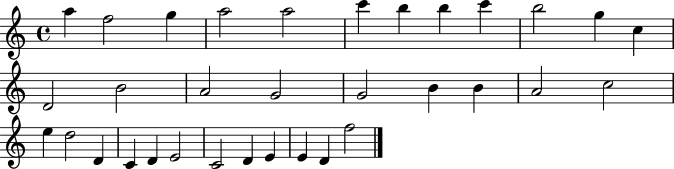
X:1
T:
M:C
L:1/8
K:C
a2 f4 g2 | a4 a4 | c'2 b2 b2 c'2 | b4 g2 c2 |
D4 B4 | A4 G4 | G4 B2 B2 | A4 c4 |
e2 d4 D2 | C2 D2 E4 | C4 D2 E2 | E2 D2 f4 |]